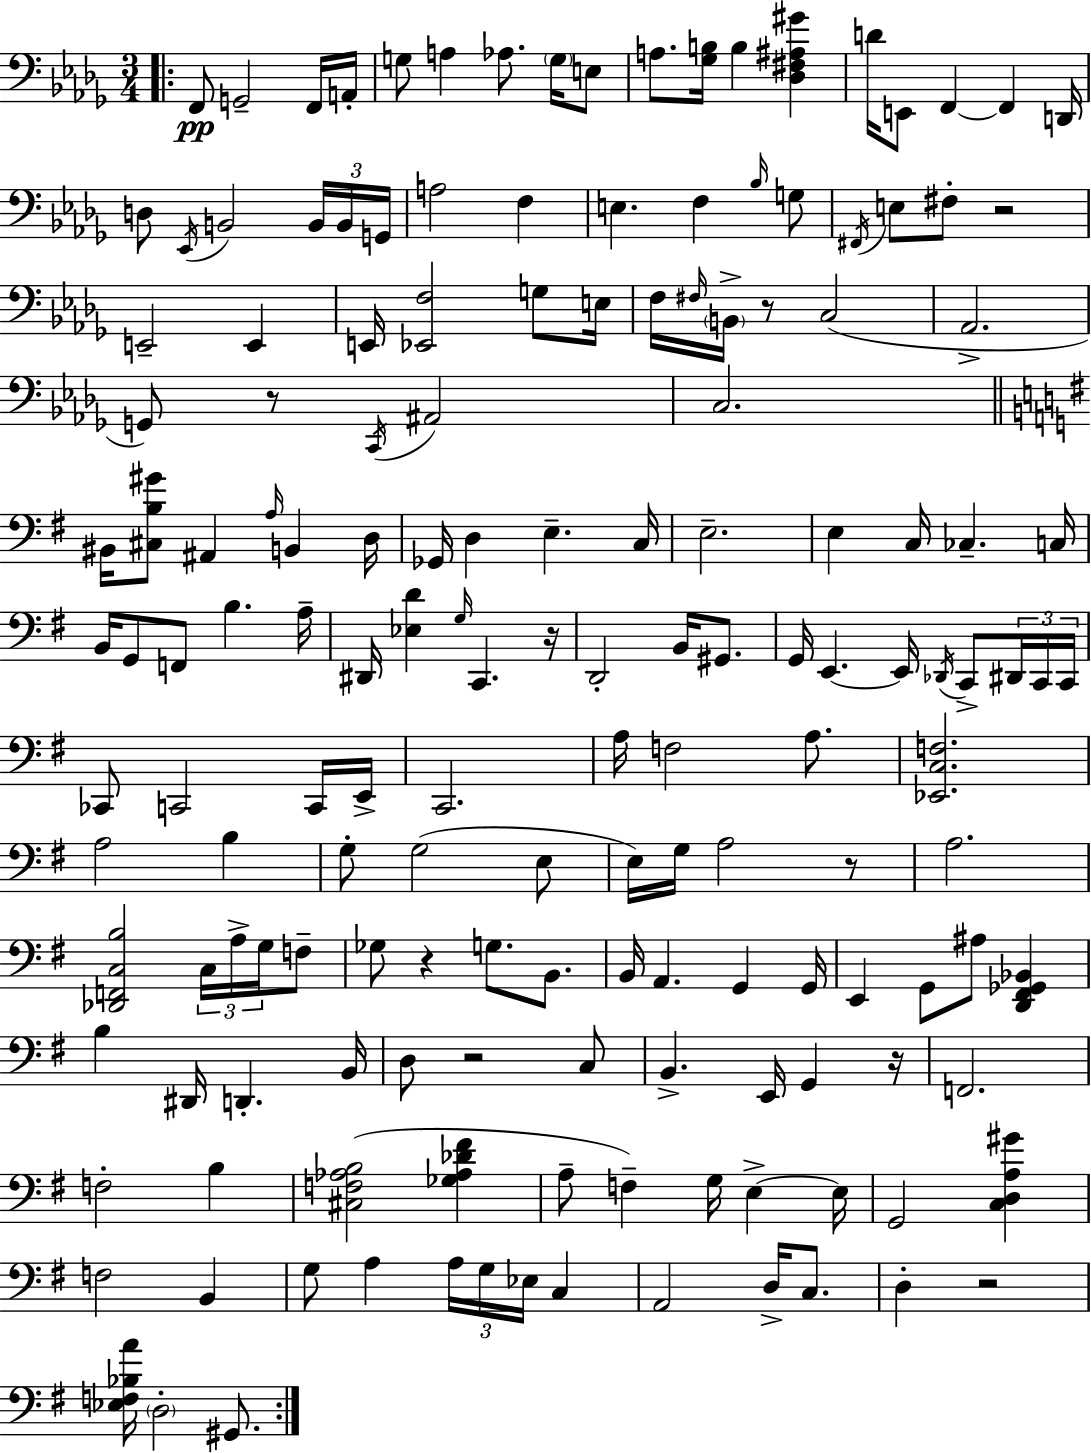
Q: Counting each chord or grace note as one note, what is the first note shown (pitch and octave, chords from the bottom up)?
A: F2